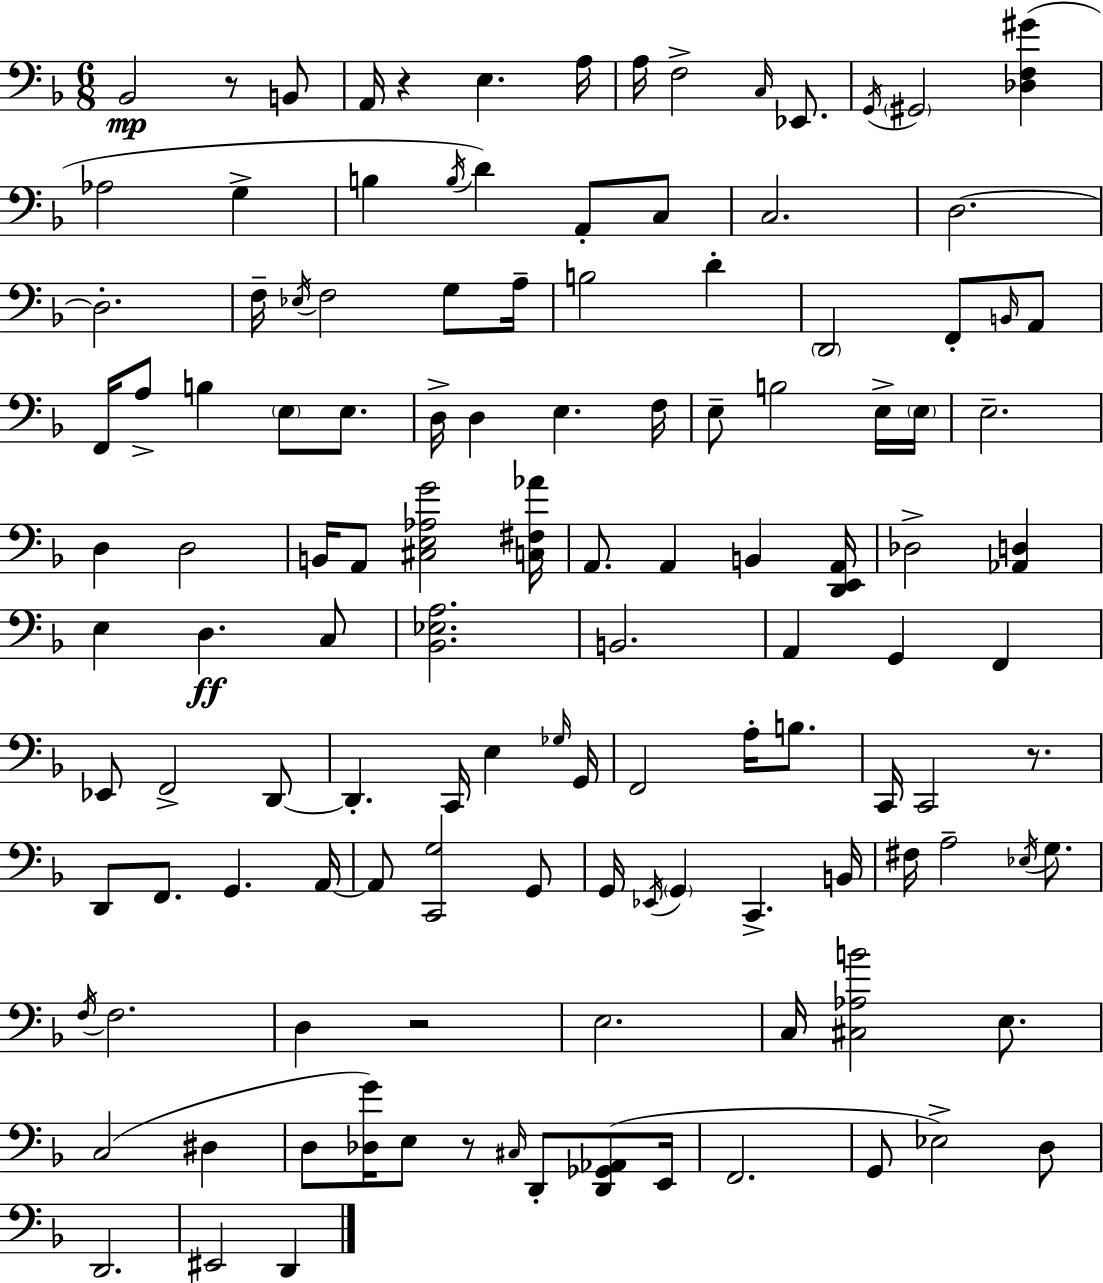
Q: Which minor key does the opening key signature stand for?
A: D minor